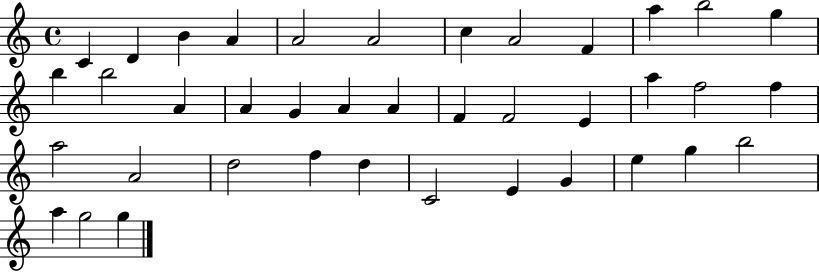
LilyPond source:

{
  \clef treble
  \time 4/4
  \defaultTimeSignature
  \key c \major
  c'4 d'4 b'4 a'4 | a'2 a'2 | c''4 a'2 f'4 | a''4 b''2 g''4 | \break b''4 b''2 a'4 | a'4 g'4 a'4 a'4 | f'4 f'2 e'4 | a''4 f''2 f''4 | \break a''2 a'2 | d''2 f''4 d''4 | c'2 e'4 g'4 | e''4 g''4 b''2 | \break a''4 g''2 g''4 | \bar "|."
}